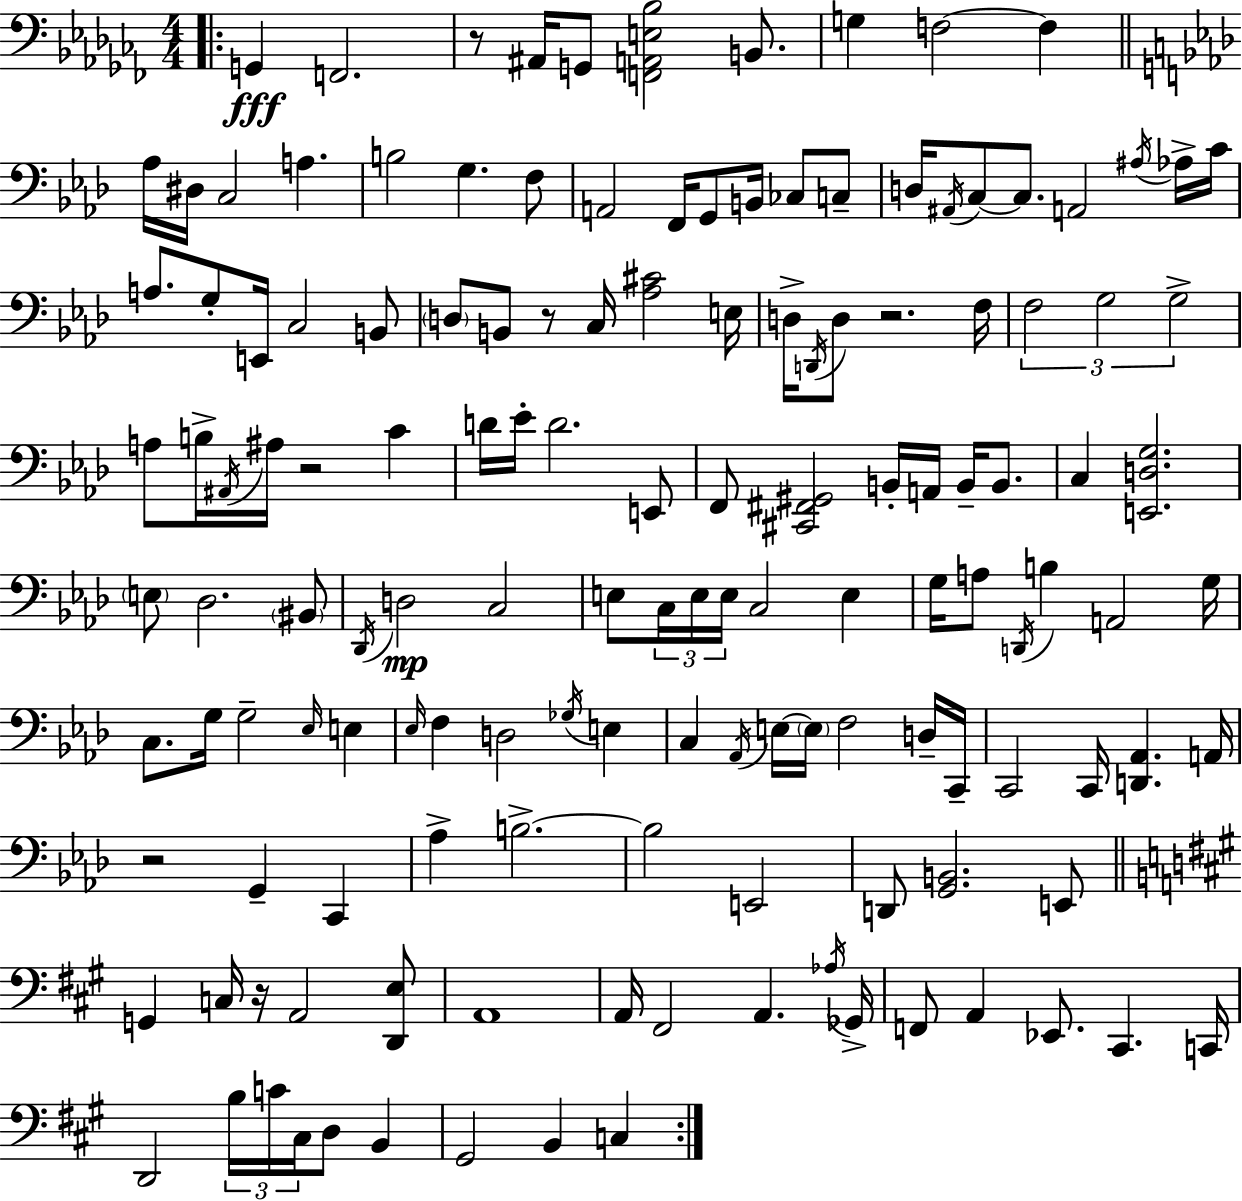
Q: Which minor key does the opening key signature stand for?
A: Ab minor